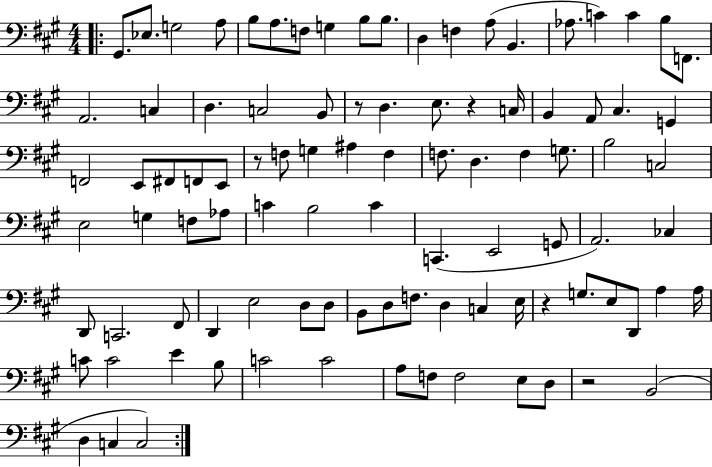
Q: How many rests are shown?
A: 5